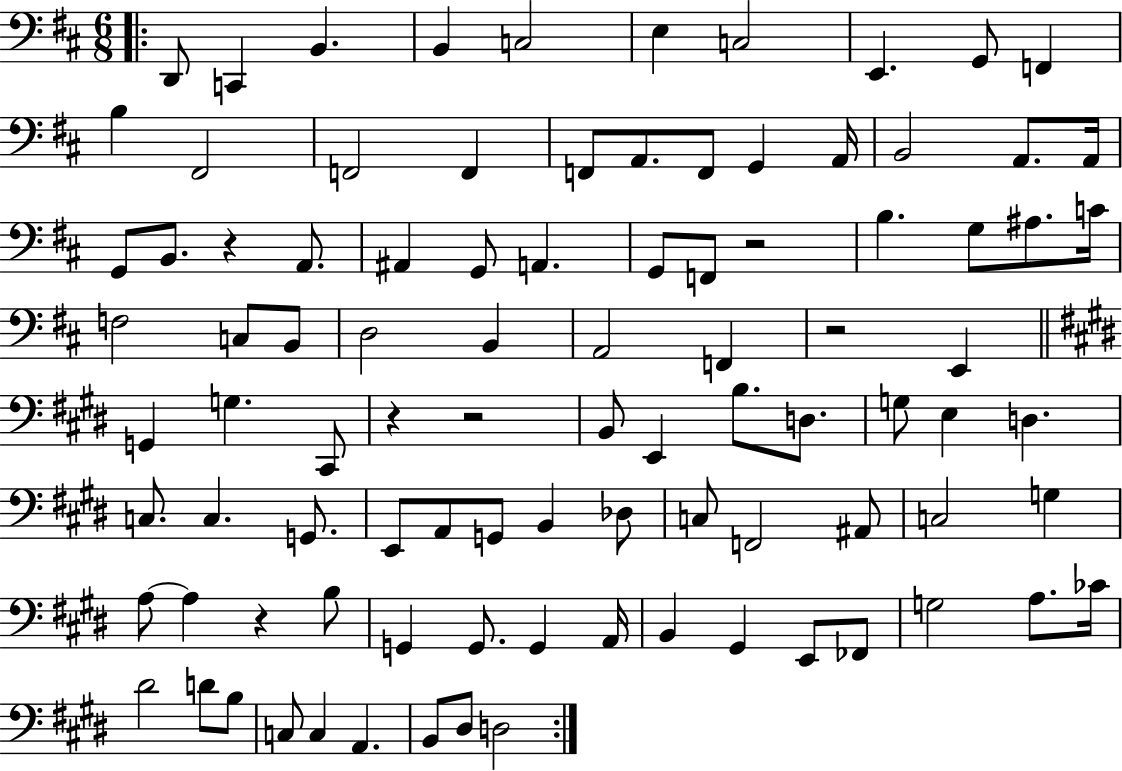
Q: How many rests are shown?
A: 6